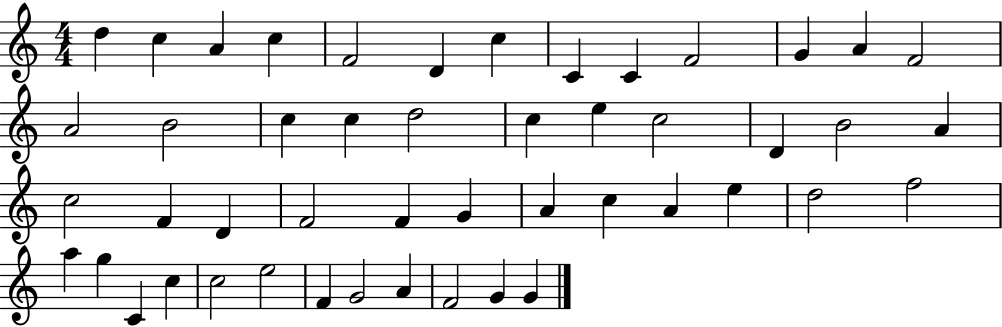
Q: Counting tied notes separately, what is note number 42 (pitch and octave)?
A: E5